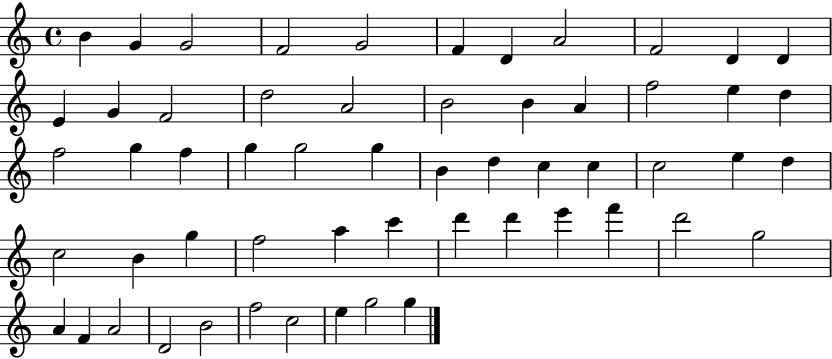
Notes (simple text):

B4/q G4/q G4/h F4/h G4/h F4/q D4/q A4/h F4/h D4/q D4/q E4/q G4/q F4/h D5/h A4/h B4/h B4/q A4/q F5/h E5/q D5/q F5/h G5/q F5/q G5/q G5/h G5/q B4/q D5/q C5/q C5/q C5/h E5/q D5/q C5/h B4/q G5/q F5/h A5/q C6/q D6/q D6/q E6/q F6/q D6/h G5/h A4/q F4/q A4/h D4/h B4/h F5/h C5/h E5/q G5/h G5/q